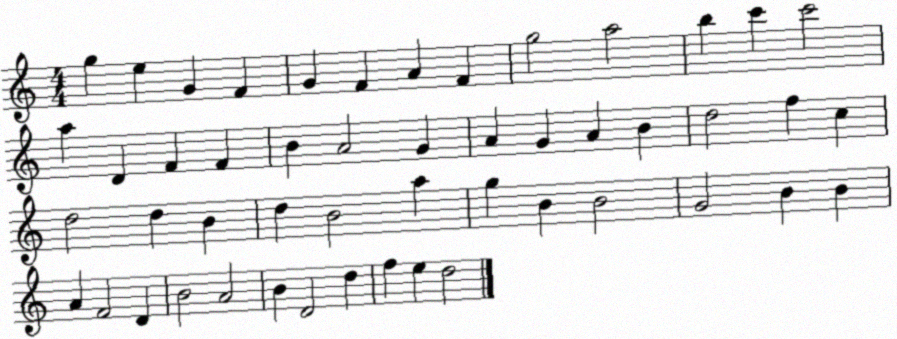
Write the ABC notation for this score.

X:1
T:
M:4/4
L:1/8
K:C
g2 e2 G2 F2 | G2 F2 A2 F2 | g4 a4 | b2 c'2 c'4 |
a2 D2 F2 F2 | B2 A4 G2 | A2 G2 A2 B2 | d4 f2 c2 |
d4 d2 B2 | d2 B4 a2 | g2 B2 B4 | G4 B2 B2 |
A2 F4 D2 | B4 A4 | B2 D4 d2 | f2 e2 d4 |]